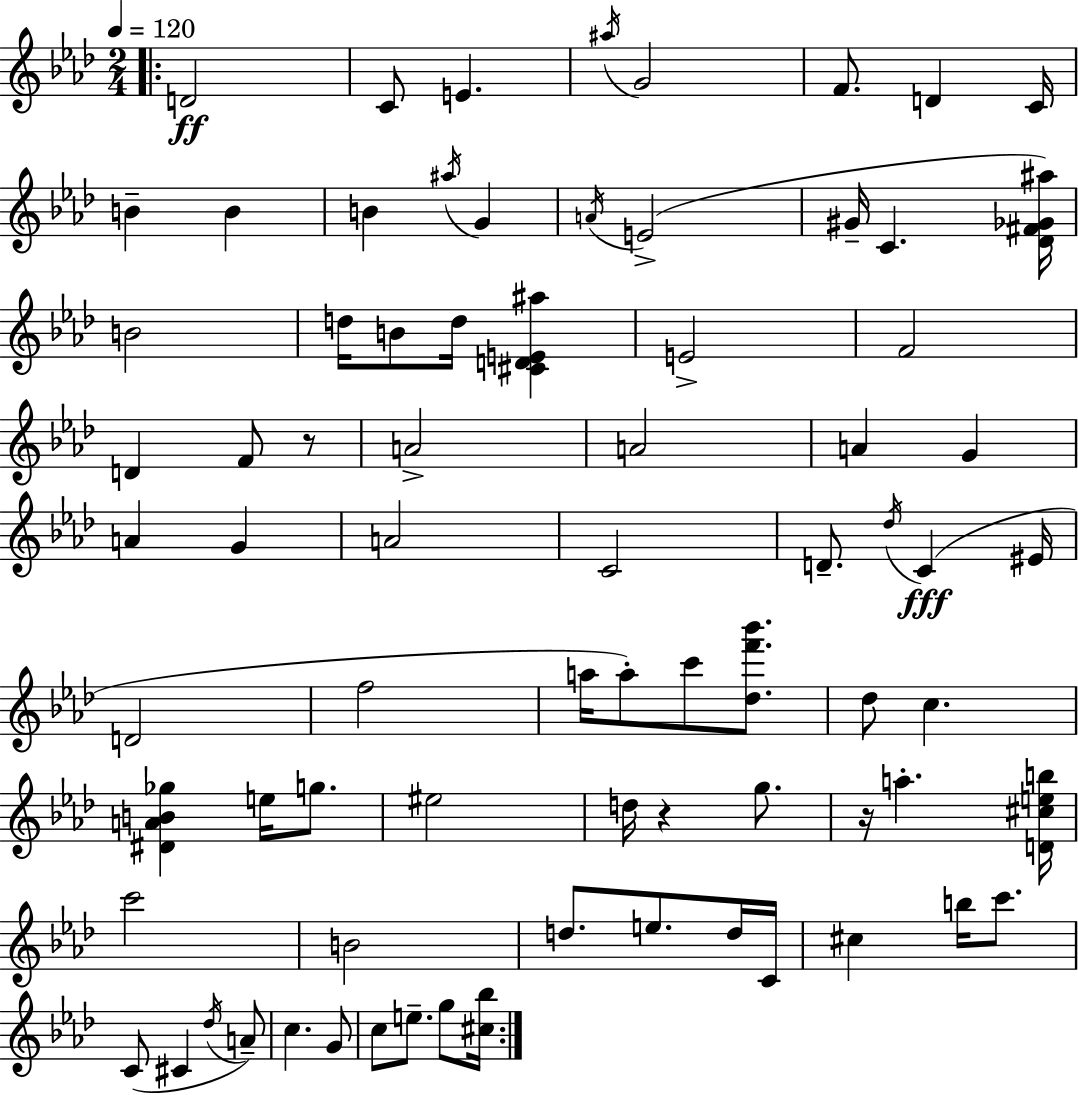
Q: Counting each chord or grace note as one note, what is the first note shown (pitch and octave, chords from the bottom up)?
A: D4